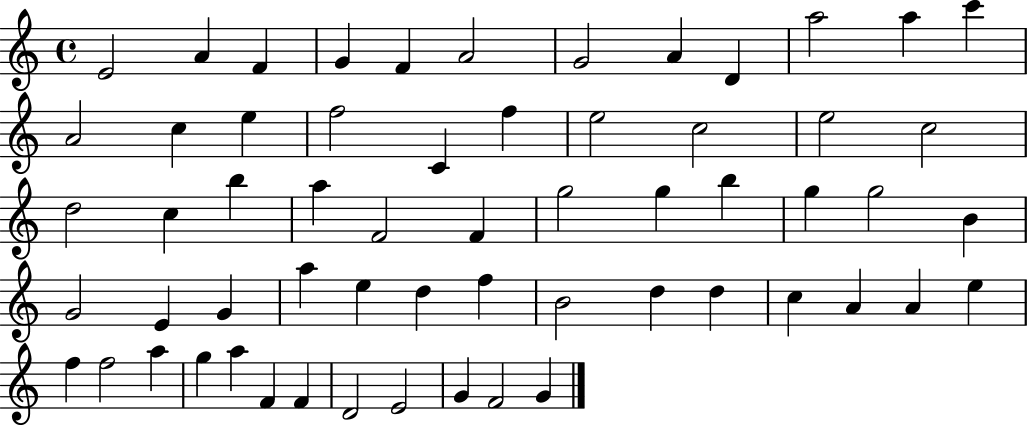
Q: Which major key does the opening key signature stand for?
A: C major